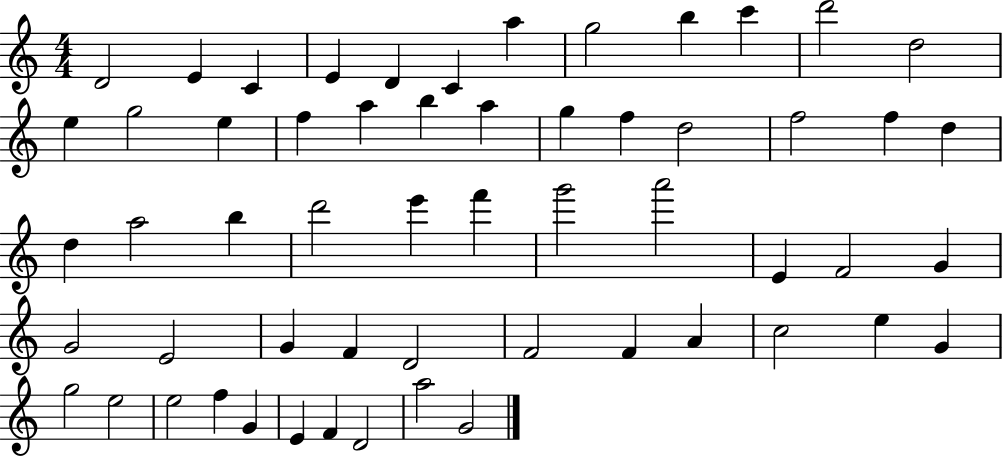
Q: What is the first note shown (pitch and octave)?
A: D4